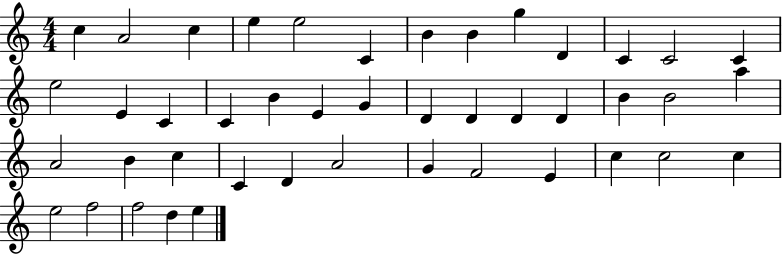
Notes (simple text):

C5/q A4/h C5/q E5/q E5/h C4/q B4/q B4/q G5/q D4/q C4/q C4/h C4/q E5/h E4/q C4/q C4/q B4/q E4/q G4/q D4/q D4/q D4/q D4/q B4/q B4/h A5/q A4/h B4/q C5/q C4/q D4/q A4/h G4/q F4/h E4/q C5/q C5/h C5/q E5/h F5/h F5/h D5/q E5/q